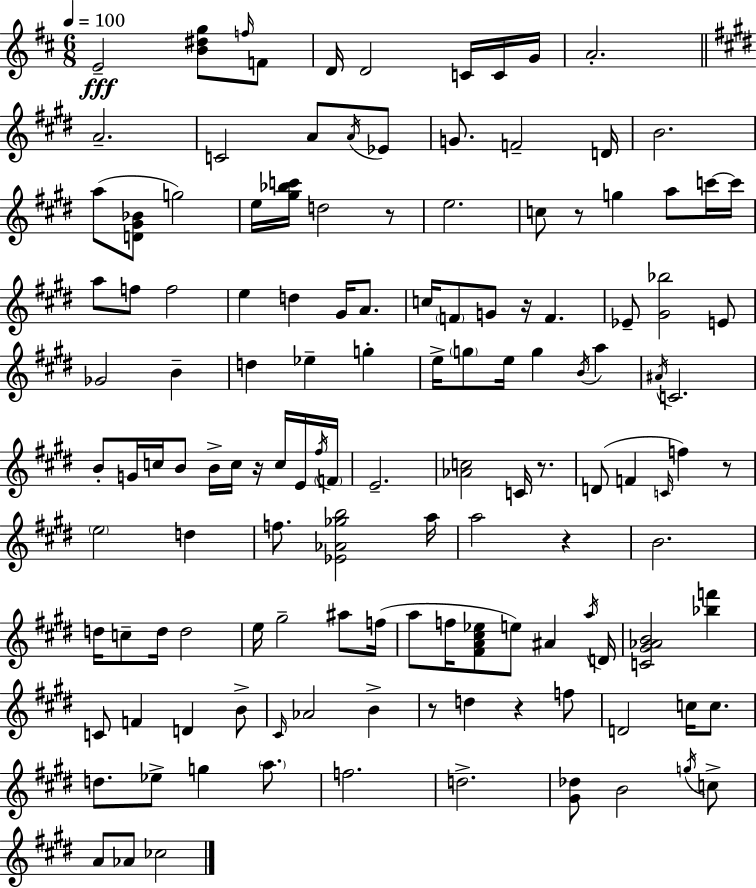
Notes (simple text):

E4/h [B4,D#5,G5]/e {F5/s} F4/e D4/s D4/h C4/s C4/s G4/s A4/h. A4/h. C4/h A4/e {A4/s} Eb4/e G4/e. F4/h D4/s B4/h. A5/e [D4,G#4,Bb4]/e G5/h E5/s [G#5,Bb5,C6]/s D5/h R/e E5/h. C5/e R/e G5/q A5/e C6/s C6/s A5/e F5/e F5/h E5/q D5/q G#4/s A4/e. C5/s F4/e G4/e R/s F4/q. Eb4/e [G#4,Bb5]/h E4/e Gb4/h B4/q D5/q Eb5/q G5/q E5/s G5/e E5/s G5/q {B4/s} A5/q {A#4/s} C4/h. B4/e G4/s C5/s B4/e B4/s C5/s R/s C5/s E4/s {F#5/s} F4/s E4/h. [Ab4,C5]/h C4/s R/e. D4/e F4/q {C4/s} F5/q R/e E5/h D5/q F5/e. [Eb4,Ab4,Gb5,B5]/h A5/s A5/h R/q B4/h. D5/s C5/e D5/s D5/h E5/s G#5/h A#5/e F5/s A5/e F5/s [F#4,A4,C#5,Eb5]/e E5/e A#4/q {A5/s} D4/s [C4,G#4,Ab4,B4]/h [Bb5,F6]/q C4/e F4/q D4/q B4/e {C#4/s} Ab4/h B4/q R/e D5/q R/q F5/e D4/h C5/s C5/e. D5/e. Eb5/e G5/q A5/e. F5/h. D5/h. [G#4,Db5]/e B4/h {G5/s} C5/e A4/e Ab4/e Cb5/h